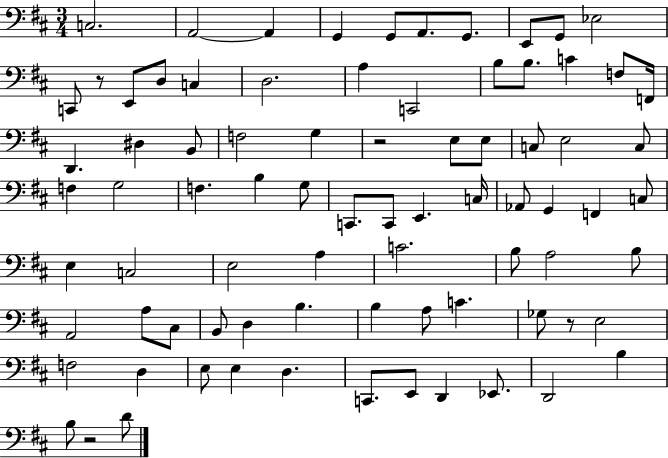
C3/h. A2/h A2/q G2/q G2/e A2/e. G2/e. E2/e G2/e Eb3/h C2/e R/e E2/e D3/e C3/q D3/h. A3/q C2/h B3/e B3/e. C4/q F3/e F2/s D2/q. D#3/q B2/e F3/h G3/q R/h E3/e E3/e C3/e E3/h C3/e F3/q G3/h F3/q. B3/q G3/e C2/e. C2/e E2/q. C3/s Ab2/e G2/q F2/q C3/e E3/q C3/h E3/h A3/q C4/h. B3/e A3/h B3/e A2/h A3/e C#3/e B2/e D3/q B3/q. B3/q A3/e C4/q. Gb3/e R/e E3/h F3/h D3/q E3/e E3/q D3/q. C2/e. E2/e D2/q Eb2/e. D2/h B3/q B3/e R/h D4/e